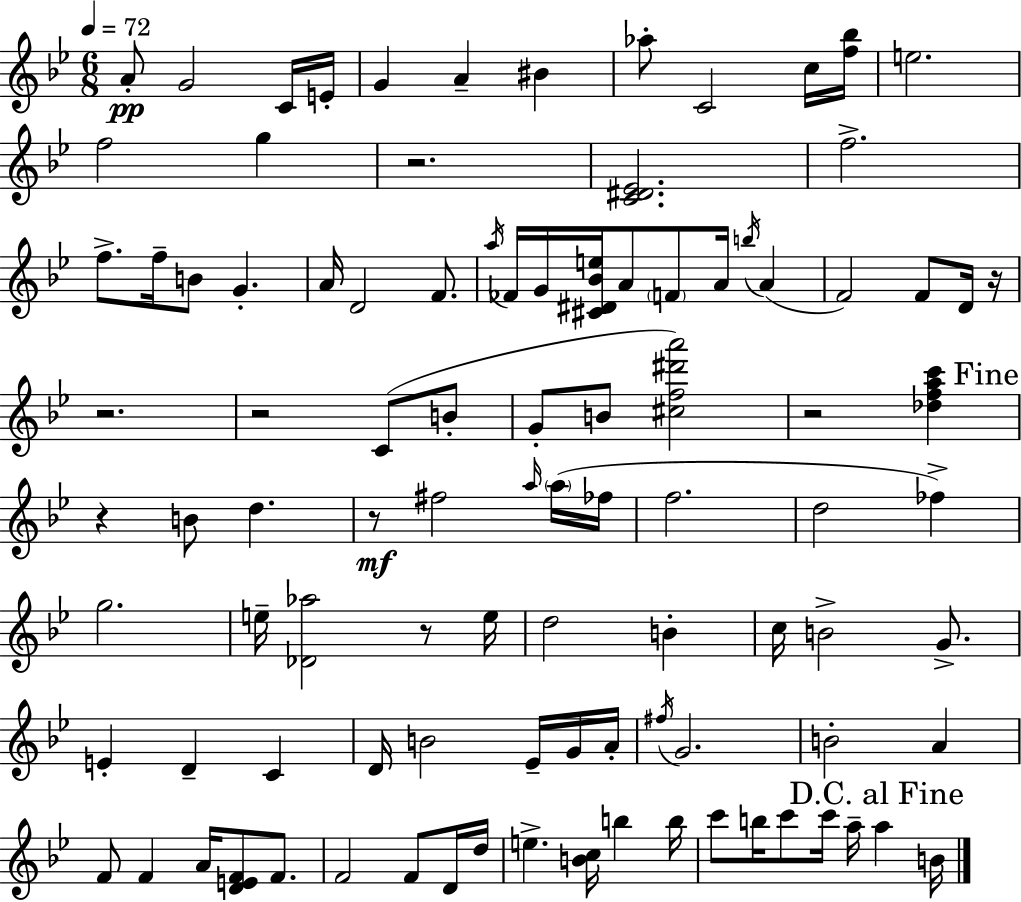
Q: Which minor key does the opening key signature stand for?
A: G minor